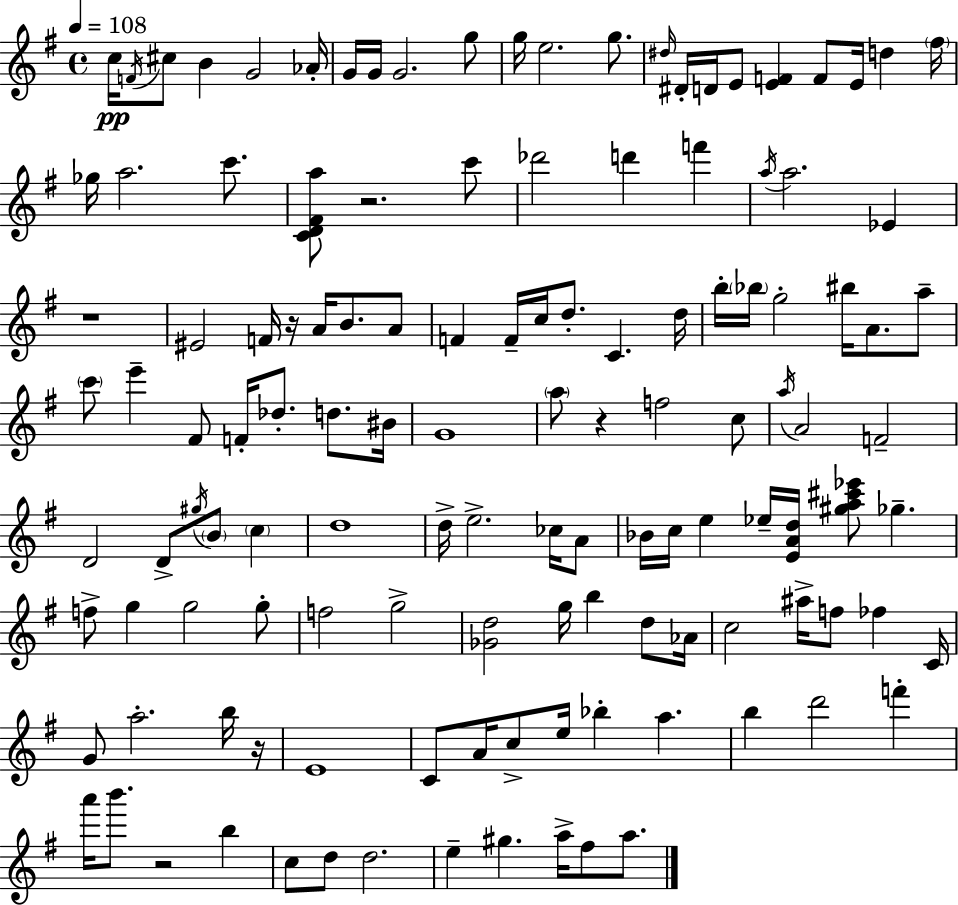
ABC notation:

X:1
T:
M:C
L:1/8
Q:1/4=108
K:G
!pp!c/2 {/=F/2} ^c B2 G4 ._A/2 | G/2 G/2 G6 g | g/2 e6 g3/2 | {^d/2} .^D/2 =D/2 E [E=F]2 =F E/2 =d2 ^f/2 |
_g/2 a6 c'3/2 | [CDFa] z6 c' | _d'4 =d'2 =f'2 | {/a/2} a6 _E2 |
z8 | ^E4 =F/2 z/2 A/2 B3/2 A | =F2 !tenuto!=F/2 c/2 .d3/2 C3 d/2 | .b/2 _b/2 .g4 ^b/2 A3/2 !tenuto!a |
c' !tenuto!e'2 F .=F/2 ._d3/2 =d3/2 ^B/2 | G8 | a z2 =f4 c | {/a/2} A4 !tenuto!=F4 |
D4 !accent!D {/^g/2} B c2 | d8 | !accent!d/2 !accent!e6 _c/2 A | _B/2 c/2 e2 !tenuto!_e/2 [=EAd]/2 [^ga^c'_e'] !tenuto!_g3 |
!accent!=f g2 g4 .g | =f4 !accent!g4 | [_Gd]4 =g/2 b2 d _A/2 | c4 !accent!^a/2 =f _f2 C/2 |
G .a6 b/2 z/2 | E8 | C A/2 !accent!c e/2 ._b2 a3 | b2 d'4 .=f'2 |
a'/2 b'3/2 z4 b2 | c d d6 | !tenuto!e2 ^g3 !accent!a/2 f a3/2 |]